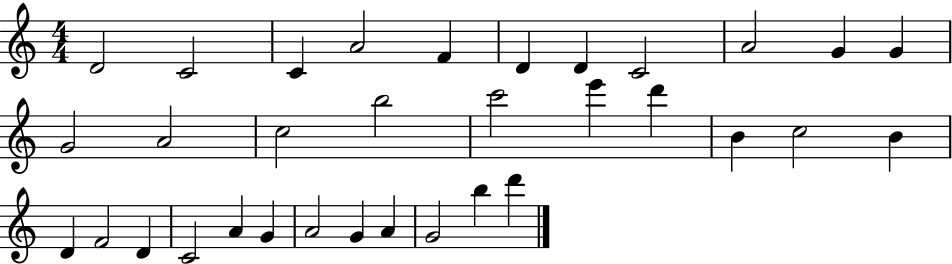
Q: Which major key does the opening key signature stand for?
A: C major